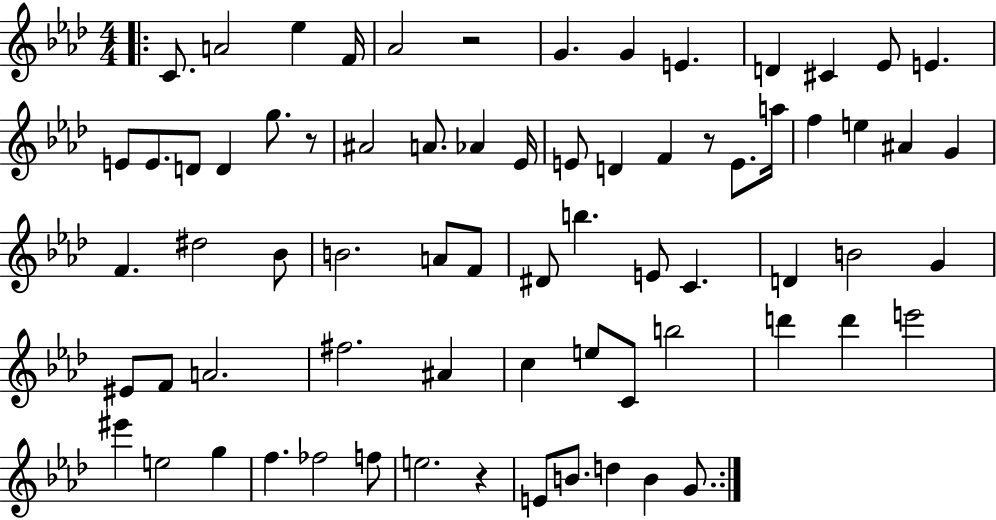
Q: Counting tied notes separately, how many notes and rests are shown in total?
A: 71